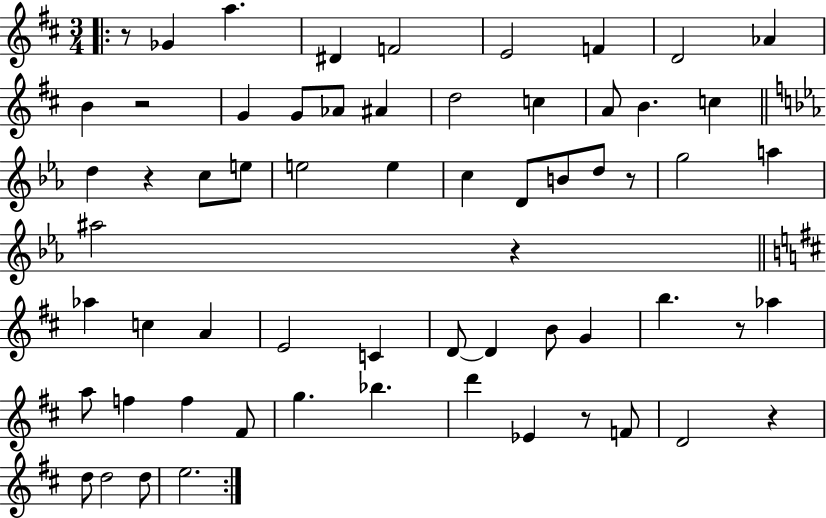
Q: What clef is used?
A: treble